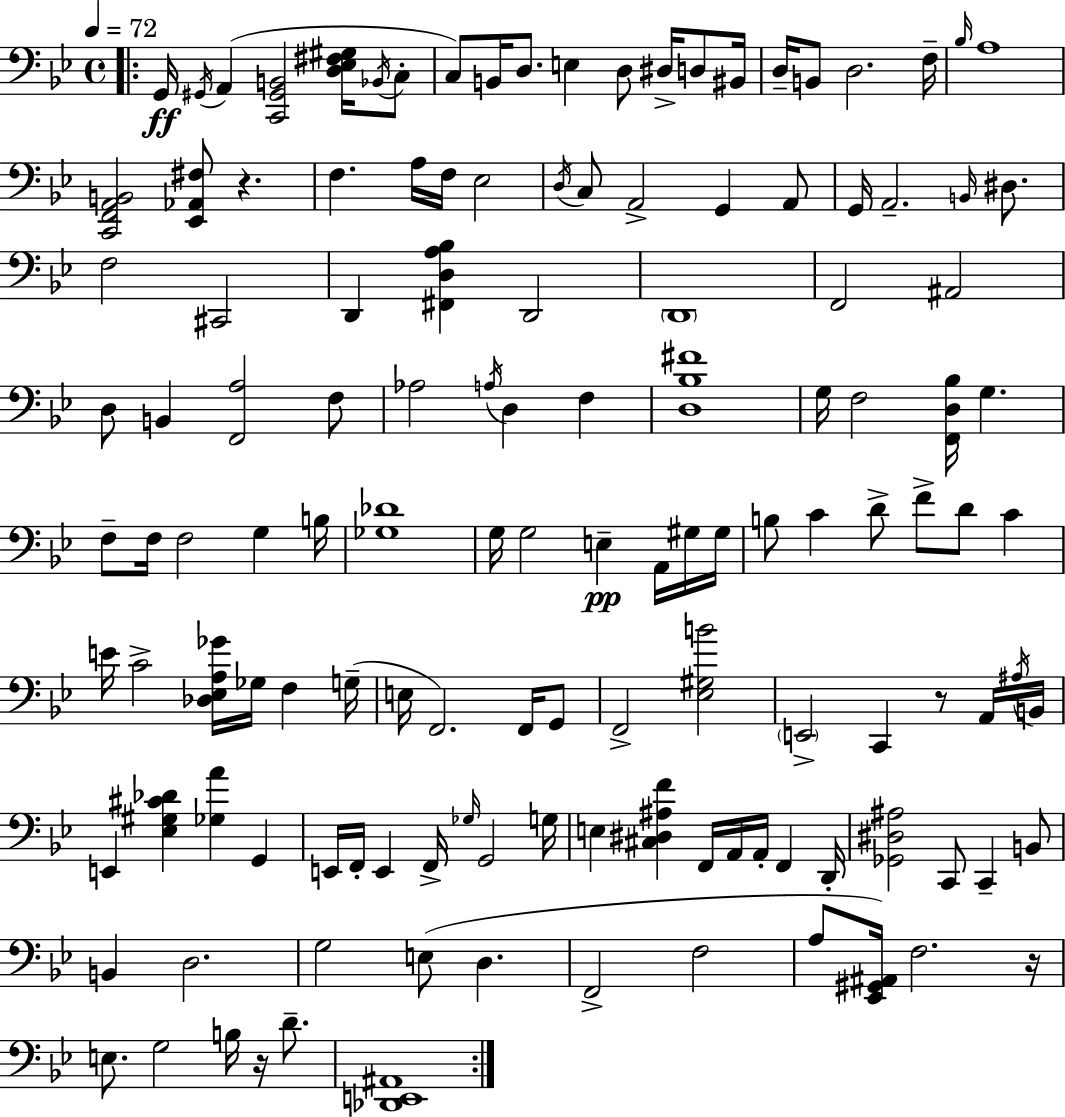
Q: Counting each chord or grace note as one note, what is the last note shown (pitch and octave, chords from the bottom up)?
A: [Db2,E2,A#2]